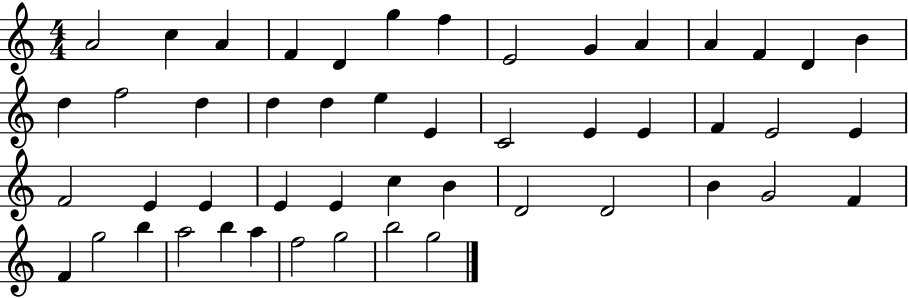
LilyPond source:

{
  \clef treble
  \numericTimeSignature
  \time 4/4
  \key c \major
  a'2 c''4 a'4 | f'4 d'4 g''4 f''4 | e'2 g'4 a'4 | a'4 f'4 d'4 b'4 | \break d''4 f''2 d''4 | d''4 d''4 e''4 e'4 | c'2 e'4 e'4 | f'4 e'2 e'4 | \break f'2 e'4 e'4 | e'4 e'4 c''4 b'4 | d'2 d'2 | b'4 g'2 f'4 | \break f'4 g''2 b''4 | a''2 b''4 a''4 | f''2 g''2 | b''2 g''2 | \break \bar "|."
}